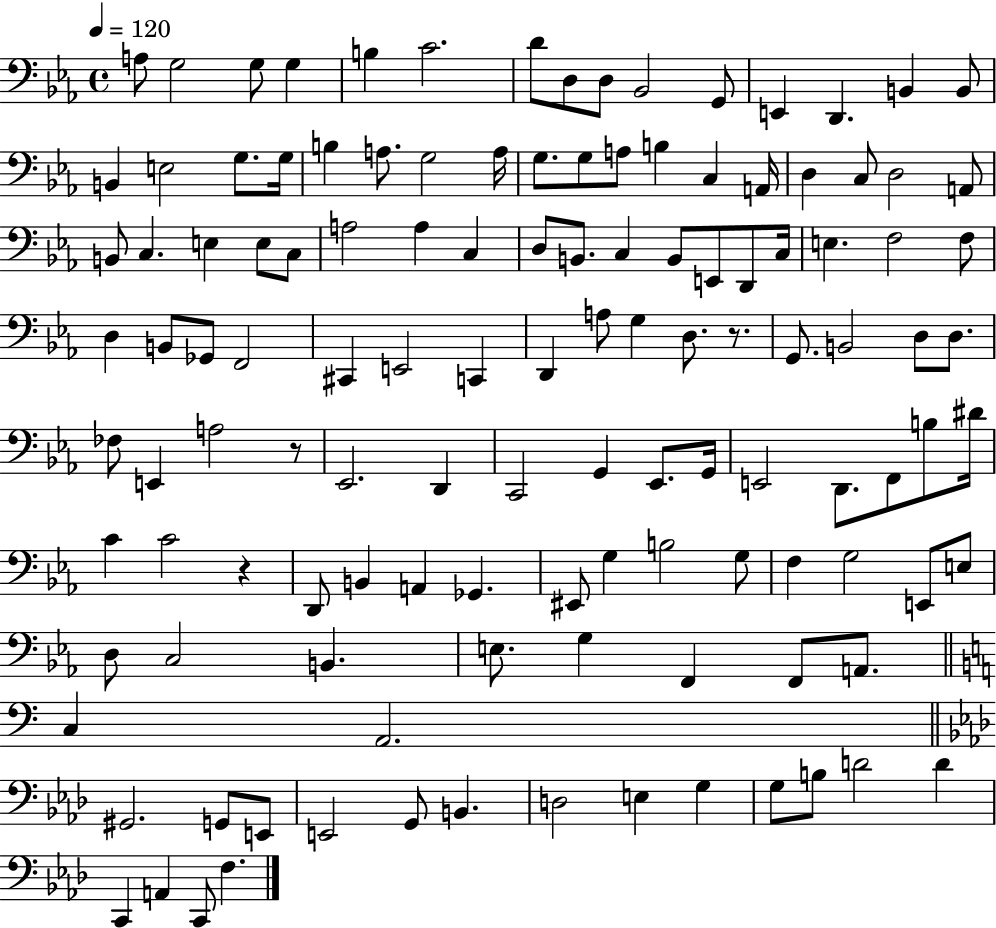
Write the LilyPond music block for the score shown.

{
  \clef bass
  \time 4/4
  \defaultTimeSignature
  \key ees \major
  \tempo 4 = 120
  a8 g2 g8 g4 | b4 c'2. | d'8 d8 d8 bes,2 g,8 | e,4 d,4. b,4 b,8 | \break b,4 e2 g8. g16 | b4 a8. g2 a16 | g8. g8 a8 b4 c4 a,16 | d4 c8 d2 a,8 | \break b,8 c4. e4 e8 c8 | a2 a4 c4 | d8 b,8. c4 b,8 e,8 d,8 c16 | e4. f2 f8 | \break d4 b,8 ges,8 f,2 | cis,4 e,2 c,4 | d,4 a8 g4 d8. r8. | g,8. b,2 d8 d8. | \break fes8 e,4 a2 r8 | ees,2. d,4 | c,2 g,4 ees,8. g,16 | e,2 d,8. f,8 b8 dis'16 | \break c'4 c'2 r4 | d,8 b,4 a,4 ges,4. | eis,8 g4 b2 g8 | f4 g2 e,8 e8 | \break d8 c2 b,4. | e8. g4 f,4 f,8 a,8. | \bar "||" \break \key c \major c4 a,2. | \bar "||" \break \key aes \major gis,2. g,8 e,8 | e,2 g,8 b,4. | d2 e4 g4 | g8 b8 d'2 d'4 | \break c,4 a,4 c,8 f4. | \bar "|."
}